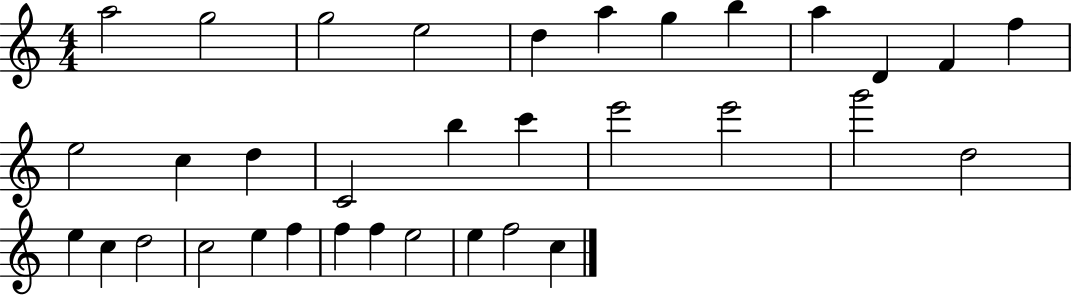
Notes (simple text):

A5/h G5/h G5/h E5/h D5/q A5/q G5/q B5/q A5/q D4/q F4/q F5/q E5/h C5/q D5/q C4/h B5/q C6/q E6/h E6/h G6/h D5/h E5/q C5/q D5/h C5/h E5/q F5/q F5/q F5/q E5/h E5/q F5/h C5/q